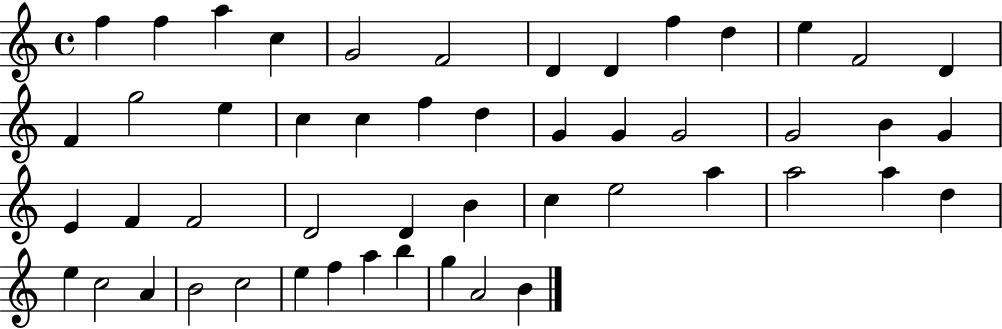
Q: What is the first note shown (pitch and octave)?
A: F5